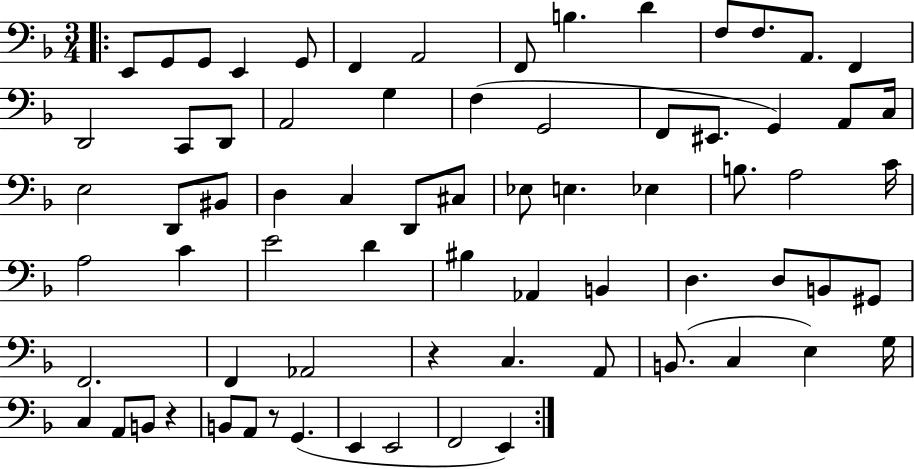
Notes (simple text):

E2/e G2/e G2/e E2/q G2/e F2/q A2/h F2/e B3/q. D4/q F3/e F3/e. A2/e. F2/q D2/h C2/e D2/e A2/h G3/q F3/q G2/h F2/e E#2/e. G2/q A2/e C3/s E3/h D2/e B#2/e D3/q C3/q D2/e C#3/e Eb3/e E3/q. Eb3/q B3/e. A3/h C4/s A3/h C4/q E4/h D4/q B#3/q Ab2/q B2/q D3/q. D3/e B2/e G#2/e F2/h. F2/q Ab2/h R/q C3/q. A2/e B2/e. C3/q E3/q G3/s C3/q A2/e B2/e R/q B2/e A2/e R/e G2/q. E2/q E2/h F2/h E2/q